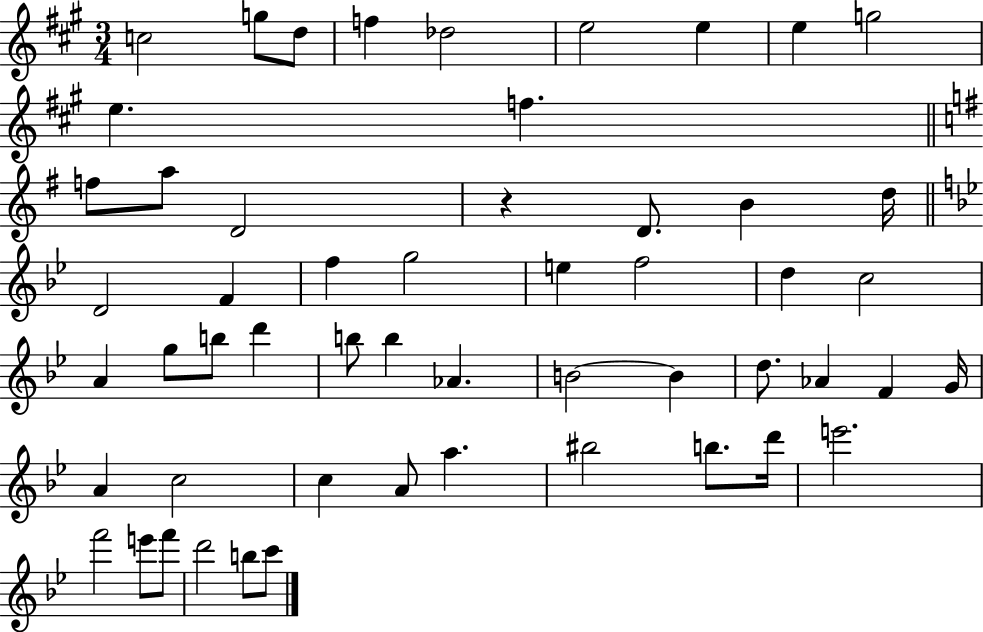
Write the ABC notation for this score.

X:1
T:
M:3/4
L:1/8
K:A
=c4 =g d | =f2 _d4 | e4 e2 | e2 =g4 |
e3 =f3 ||
K:Em
=f a D4 | z2 D3/2 B2 d/2 ||
K:Bb
D4 F2 | f2 g4 | =e2 f4 | d2 c4 |
A2 g =b d'2 | =b =b2 _A3 | =B4- =B2 | d3/2 _A2 F2 G/2 |
A2 c4 | c2 A a3 | ^b4 =b3/2 d'/2 | =e'6 |
f'4 =e' f' | d'4 =b c' |]